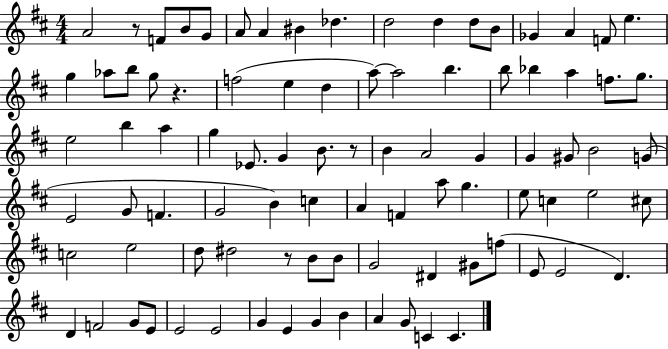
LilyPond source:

{
  \clef treble
  \numericTimeSignature
  \time 4/4
  \key d \major
  a'2 r8 f'8 b'8 g'8 | a'8 a'4 bis'4 des''4. | d''2 d''4 d''8 b'8 | ges'4 a'4 f'8 e''4. | \break g''4 aes''8 b''8 g''8 r4. | f''2( e''4 d''4 | a''8~) a''2 b''4. | b''8 bes''4 a''4 f''8. g''8. | \break e''2 b''4 a''4 | g''4 ees'8. g'4 b'8. r8 | b'4 a'2 g'4 | g'4 gis'8 b'2 g'8( | \break e'2 g'8 f'4. | g'2 b'4) c''4 | a'4 f'4 a''8 g''4. | e''8 c''4 e''2 cis''8 | \break c''2 e''2 | d''8 dis''2 r8 b'8 b'8 | g'2 dis'4 gis'8 f''8( | e'8 e'2 d'4.) | \break d'4 f'2 g'8 e'8 | e'2 e'2 | g'4 e'4 g'4 b'4 | a'4 g'8 c'4 c'4. | \break \bar "|."
}